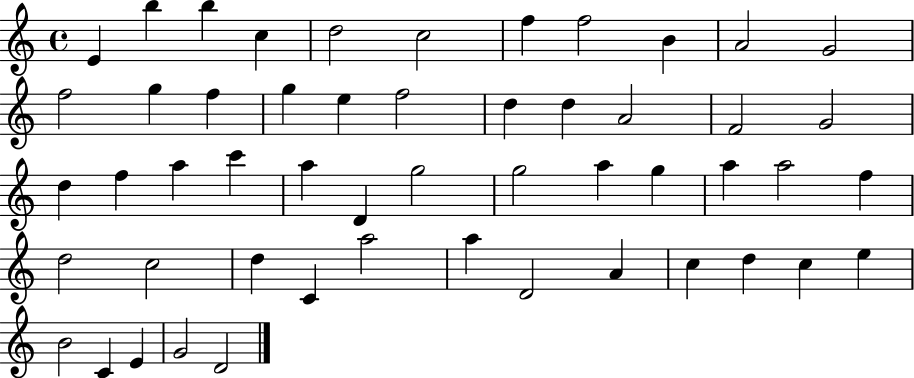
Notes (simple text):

E4/q B5/q B5/q C5/q D5/h C5/h F5/q F5/h B4/q A4/h G4/h F5/h G5/q F5/q G5/q E5/q F5/h D5/q D5/q A4/h F4/h G4/h D5/q F5/q A5/q C6/q A5/q D4/q G5/h G5/h A5/q G5/q A5/q A5/h F5/q D5/h C5/h D5/q C4/q A5/h A5/q D4/h A4/q C5/q D5/q C5/q E5/q B4/h C4/q E4/q G4/h D4/h